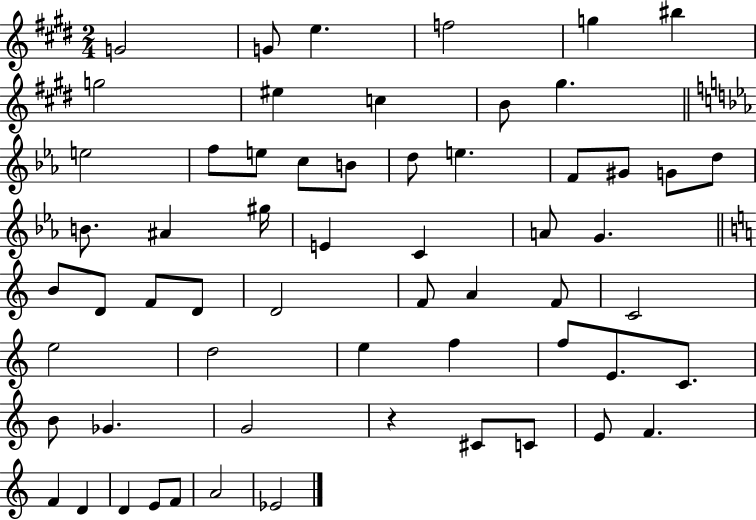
{
  \clef treble
  \numericTimeSignature
  \time 2/4
  \key e \major
  g'2 | g'8 e''4. | f''2 | g''4 bis''4 | \break g''2 | eis''4 c''4 | b'8 gis''4. | \bar "||" \break \key ees \major e''2 | f''8 e''8 c''8 b'8 | d''8 e''4. | f'8 gis'8 g'8 d''8 | \break b'8. ais'4 gis''16 | e'4 c'4 | a'8 g'4. | \bar "||" \break \key a \minor b'8 d'8 f'8 d'8 | d'2 | f'8 a'4 f'8 | c'2 | \break e''2 | d''2 | e''4 f''4 | f''8 e'8. c'8. | \break b'8 ges'4. | g'2 | r4 cis'8 c'8 | e'8 f'4. | \break f'4 d'4 | d'4 e'8 f'8 | a'2 | ees'2 | \break \bar "|."
}